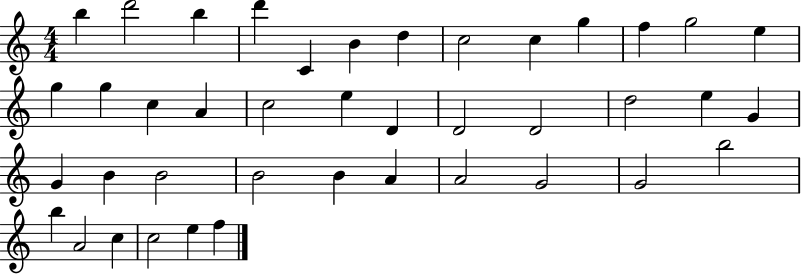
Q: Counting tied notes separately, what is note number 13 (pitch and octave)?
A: E5